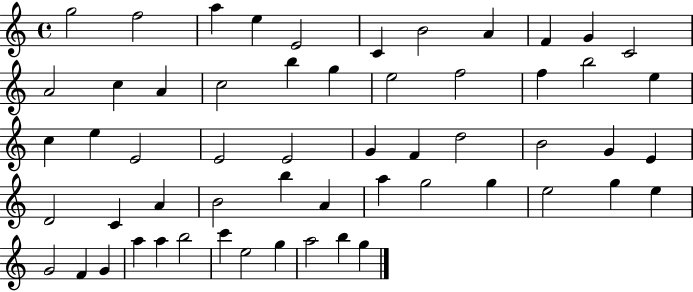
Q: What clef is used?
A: treble